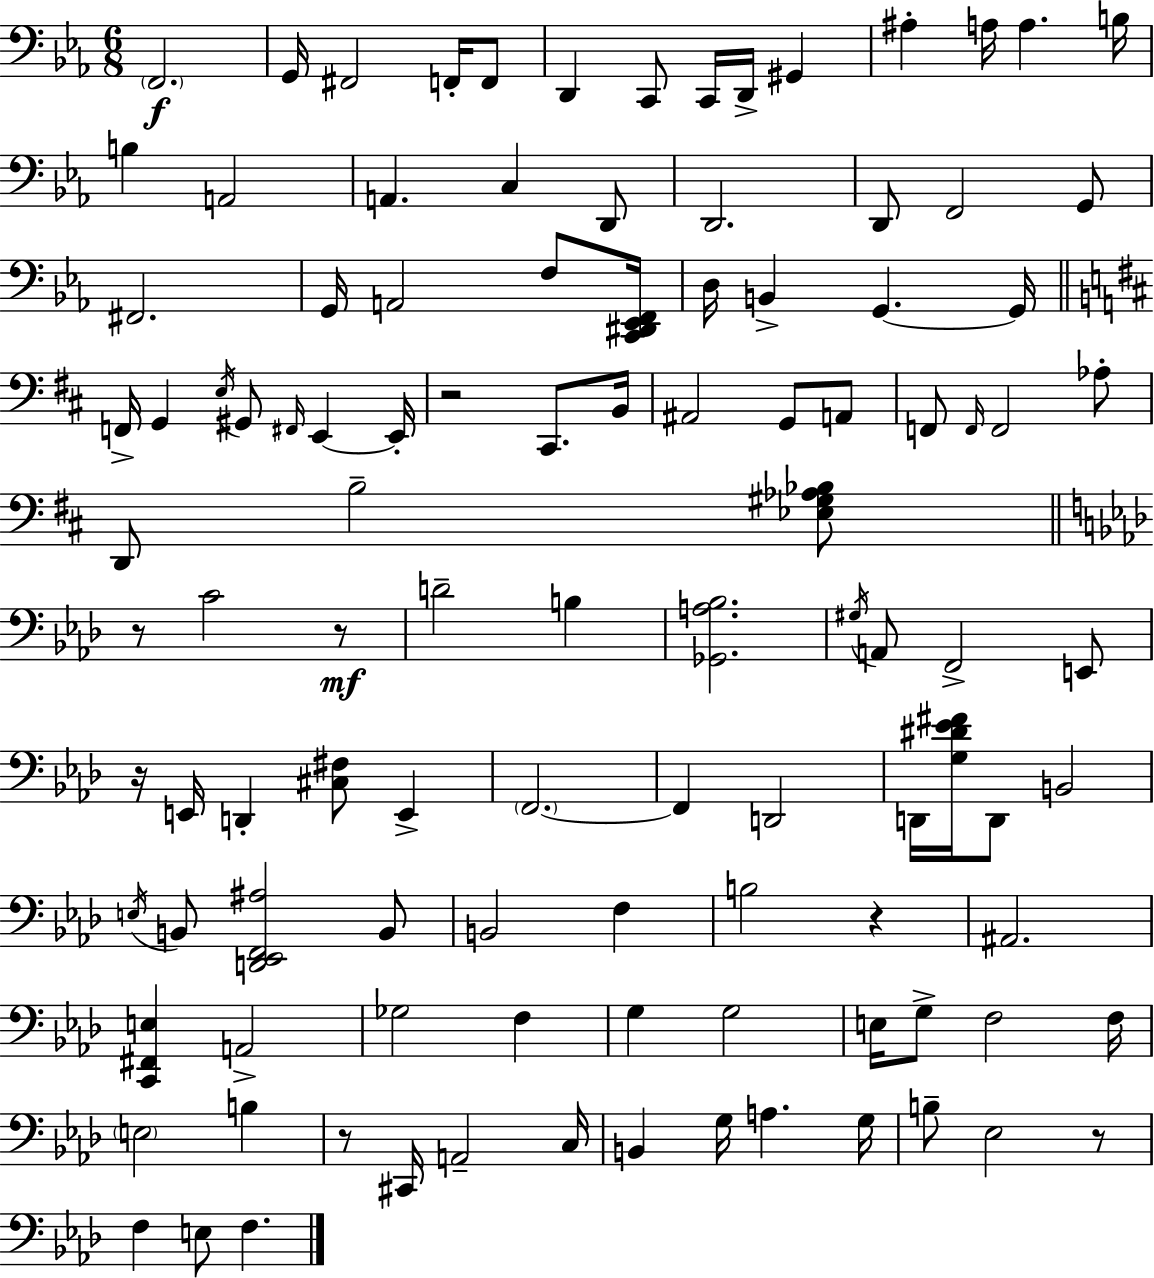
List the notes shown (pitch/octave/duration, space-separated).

F2/h. G2/s F#2/h F2/s F2/e D2/q C2/e C2/s D2/s G#2/q A#3/q A3/s A3/q. B3/s B3/q A2/h A2/q. C3/q D2/e D2/h. D2/e F2/h G2/e F#2/h. G2/s A2/h F3/e [C2,D#2,Eb2,F2]/s D3/s B2/q G2/q. G2/s F2/s G2/q {E3/s} G#2/e {F#2/s} E2/q E2/s R/h C#2/e. B2/s A#2/h G2/e A2/e F2/e {F2/s} F2/h Ab3/e D2/e B3/h [Eb3,G#3,Ab3,Bb3]/e R/e C4/h R/e D4/h B3/q [Gb2,A3,Bb3]/h. {G#3/s} A2/e F2/h E2/e R/s E2/s D2/q [C#3,F#3]/e E2/q F2/h. F2/q D2/h D2/s [G3,D#4,Eb4,F#4]/s D2/e B2/h {E3/s} B2/e [D2,Eb2,F2,A#3]/h B2/e B2/h F3/q B3/h R/q A#2/h. [C2,F#2,E3]/q A2/h Gb3/h F3/q G3/q G3/h E3/s G3/e F3/h F3/s E3/h B3/q R/e C#2/s A2/h C3/s B2/q G3/s A3/q. G3/s B3/e Eb3/h R/e F3/q E3/e F3/q.